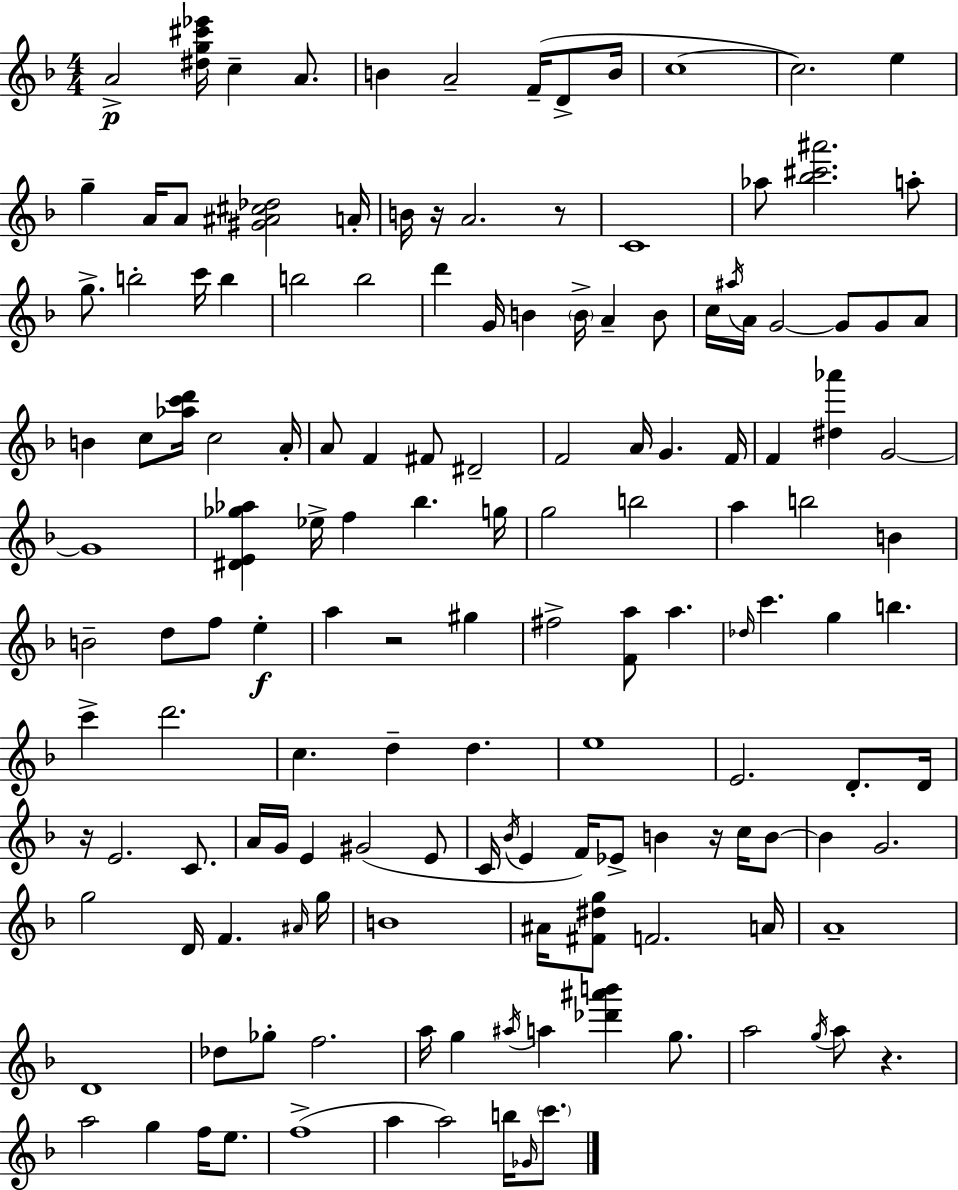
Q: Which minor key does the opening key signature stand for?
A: D minor